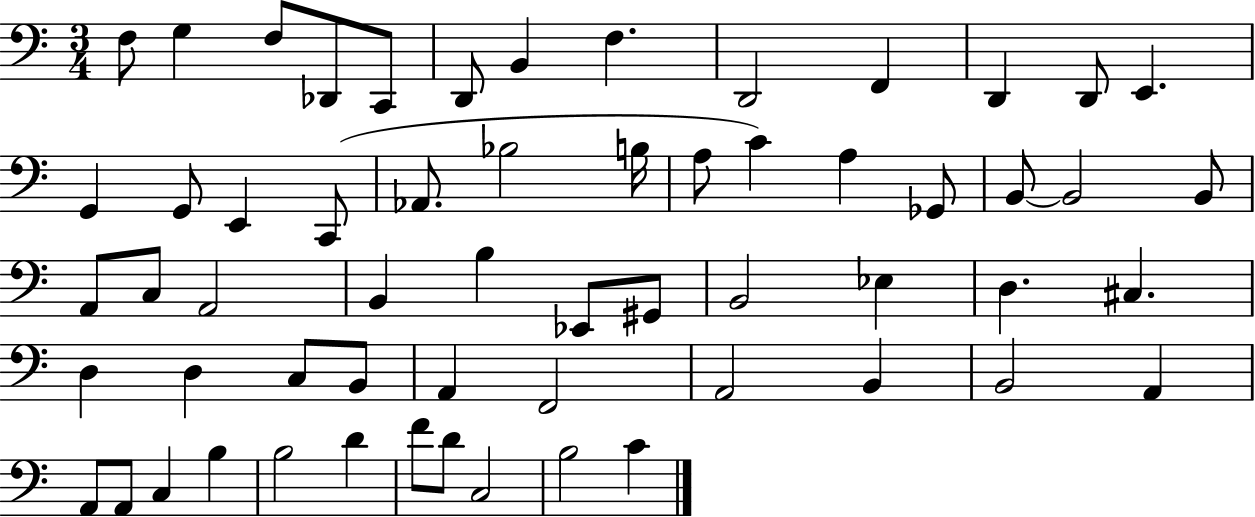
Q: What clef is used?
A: bass